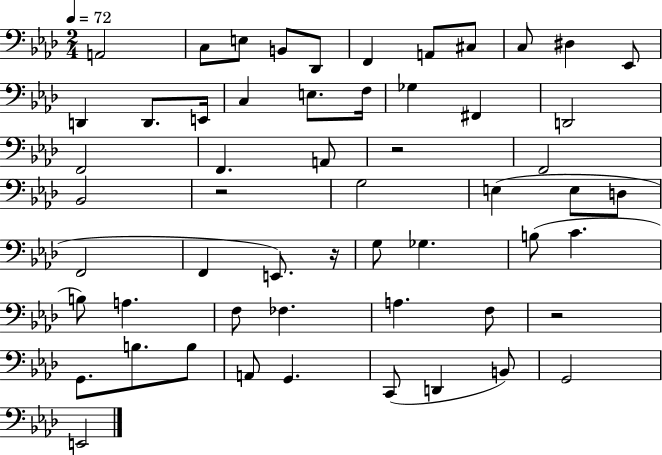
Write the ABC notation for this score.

X:1
T:
M:2/4
L:1/8
Q:1/4=72
K:Ab clef=bass
=A,,4 | C, =E, =B,, D,, | F,,2 =A,, ^C, | C, ^D,2 E,, |
=D,,2 =D,,3/2 =E,,/2 | C,2 =E,3/2 F,/2 | _G,2 ^F,,2 | =D,,4 |
F,,4 | F,,3 =A,, | z4 | F,,4 |
B,,4 | z4 | G,4 | (=E,2 =E, =D, |
F,,4 | F,,2 =E,,3/2) z/2 | G, _G,3 | (=B, C3 |
=B,) =A,3 | F, _F,3 | =A,3 F, | z4 |
G,,3/2 =B,3/2 =B, | =A,, G,,3 | (C,, =D,,2 =B,,) | G,,4 |
=E,,4 |]